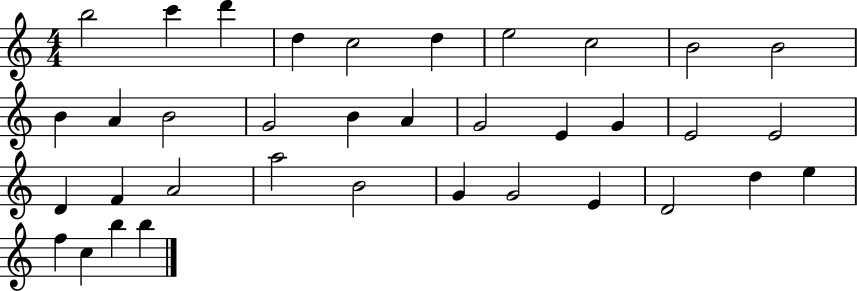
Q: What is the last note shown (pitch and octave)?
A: B5